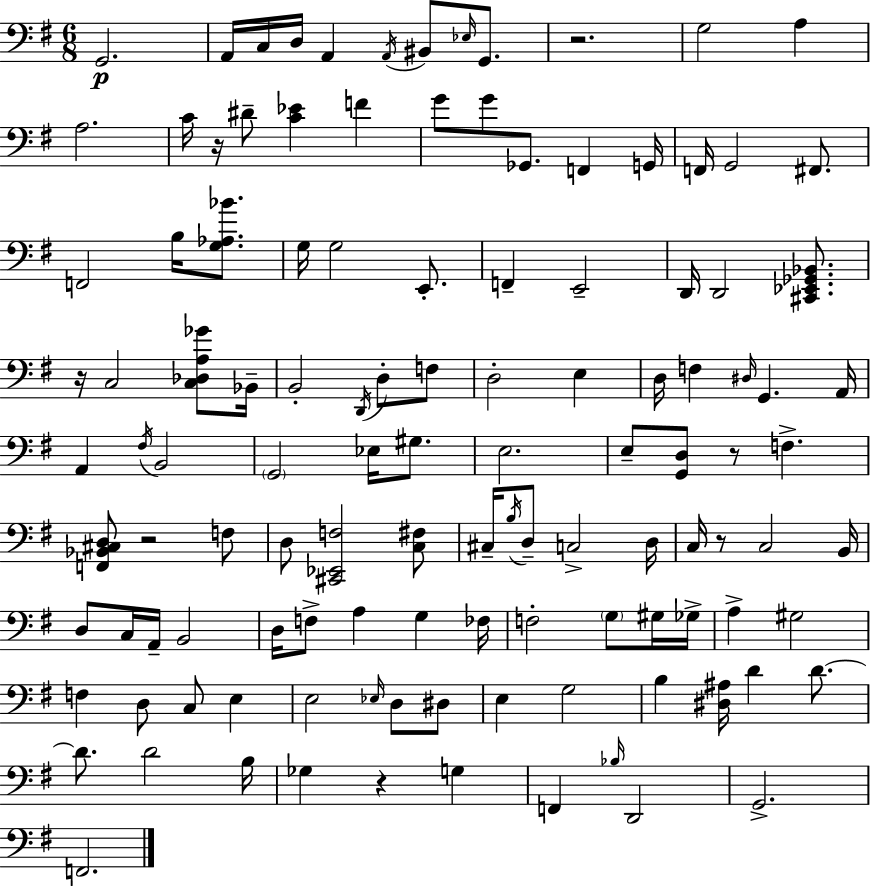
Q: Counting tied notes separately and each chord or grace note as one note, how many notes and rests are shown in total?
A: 118